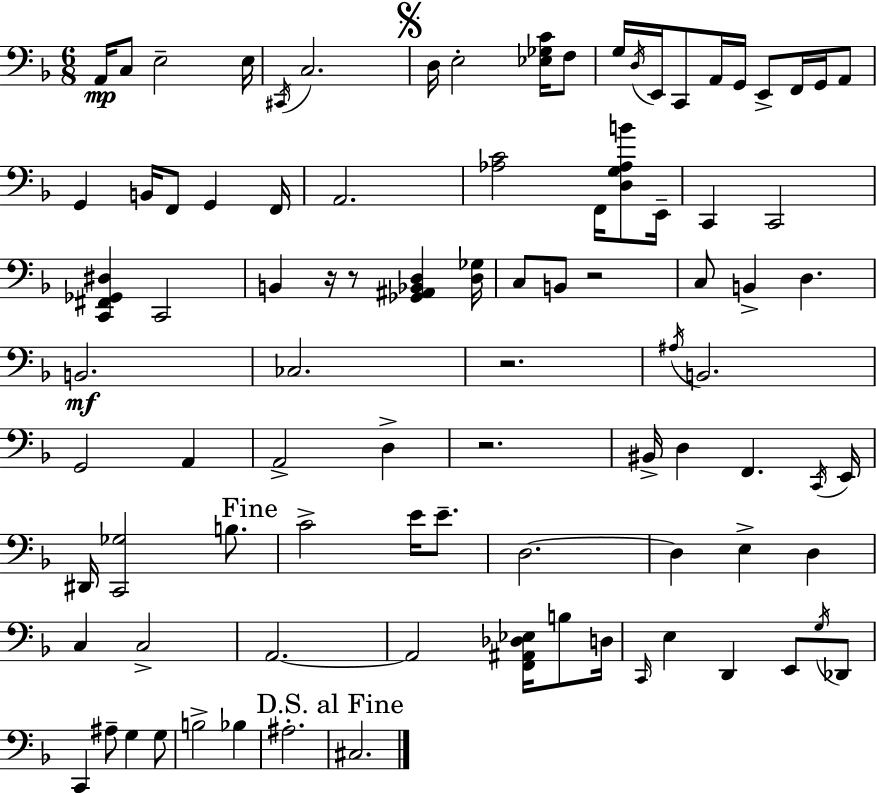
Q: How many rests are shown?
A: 5